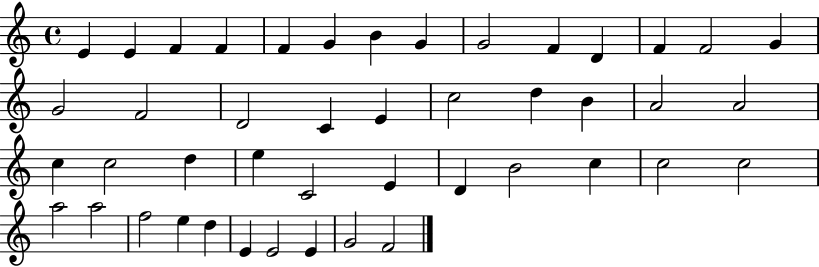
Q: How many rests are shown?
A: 0